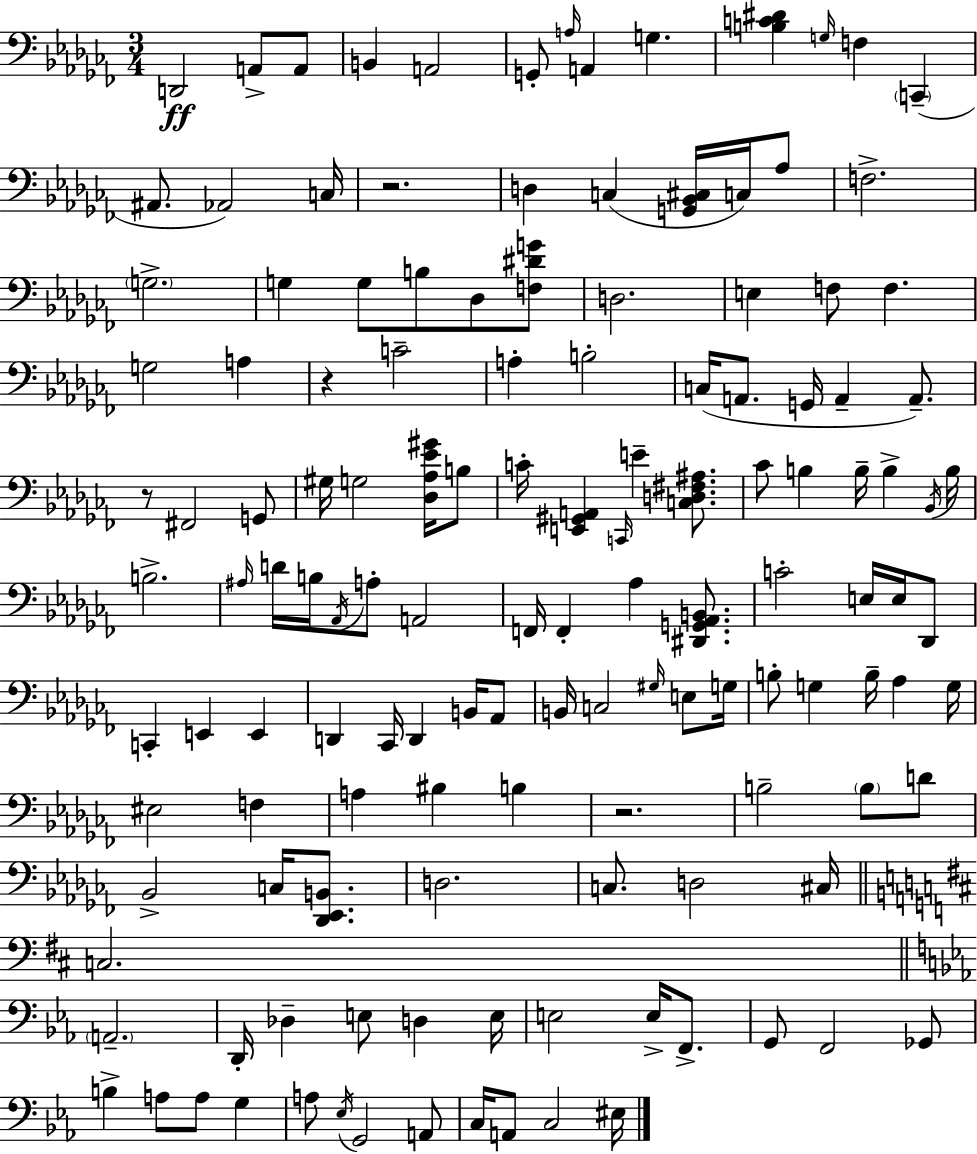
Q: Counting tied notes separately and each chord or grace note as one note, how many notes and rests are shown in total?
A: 136